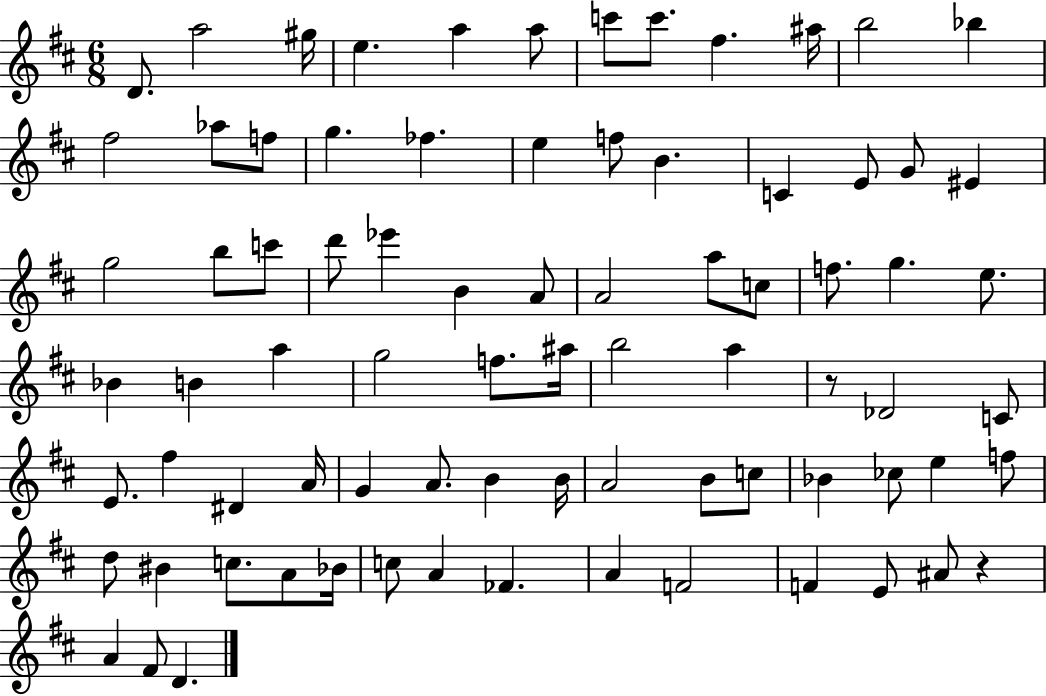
{
  \clef treble
  \numericTimeSignature
  \time 6/8
  \key d \major
  d'8. a''2 gis''16 | e''4. a''4 a''8 | c'''8 c'''8. fis''4. ais''16 | b''2 bes''4 | \break fis''2 aes''8 f''8 | g''4. fes''4. | e''4 f''8 b'4. | c'4 e'8 g'8 eis'4 | \break g''2 b''8 c'''8 | d'''8 ees'''4 b'4 a'8 | a'2 a''8 c''8 | f''8. g''4. e''8. | \break bes'4 b'4 a''4 | g''2 f''8. ais''16 | b''2 a''4 | r8 des'2 c'8 | \break e'8. fis''4 dis'4 a'16 | g'4 a'8. b'4 b'16 | a'2 b'8 c''8 | bes'4 ces''8 e''4 f''8 | \break d''8 bis'4 c''8. a'8 bes'16 | c''8 a'4 fes'4. | a'4 f'2 | f'4 e'8 ais'8 r4 | \break a'4 fis'8 d'4. | \bar "|."
}